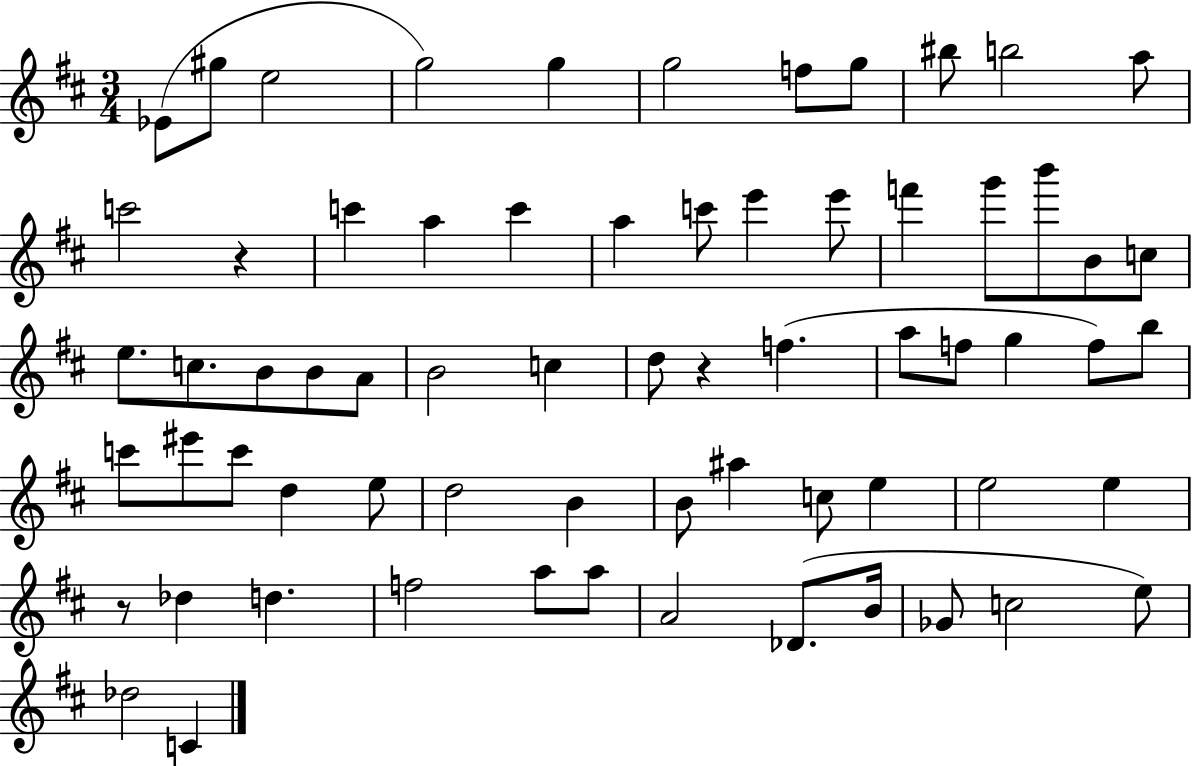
{
  \clef treble
  \numericTimeSignature
  \time 3/4
  \key d \major
  ees'8( gis''8 e''2 | g''2) g''4 | g''2 f''8 g''8 | bis''8 b''2 a''8 | \break c'''2 r4 | c'''4 a''4 c'''4 | a''4 c'''8 e'''4 e'''8 | f'''4 g'''8 b'''8 b'8 c''8 | \break e''8. c''8. b'8 b'8 a'8 | b'2 c''4 | d''8 r4 f''4.( | a''8 f''8 g''4 f''8) b''8 | \break c'''8 eis'''8 c'''8 d''4 e''8 | d''2 b'4 | b'8 ais''4 c''8 e''4 | e''2 e''4 | \break r8 des''4 d''4. | f''2 a''8 a''8 | a'2 des'8.( b'16 | ges'8 c''2 e''8) | \break des''2 c'4 | \bar "|."
}